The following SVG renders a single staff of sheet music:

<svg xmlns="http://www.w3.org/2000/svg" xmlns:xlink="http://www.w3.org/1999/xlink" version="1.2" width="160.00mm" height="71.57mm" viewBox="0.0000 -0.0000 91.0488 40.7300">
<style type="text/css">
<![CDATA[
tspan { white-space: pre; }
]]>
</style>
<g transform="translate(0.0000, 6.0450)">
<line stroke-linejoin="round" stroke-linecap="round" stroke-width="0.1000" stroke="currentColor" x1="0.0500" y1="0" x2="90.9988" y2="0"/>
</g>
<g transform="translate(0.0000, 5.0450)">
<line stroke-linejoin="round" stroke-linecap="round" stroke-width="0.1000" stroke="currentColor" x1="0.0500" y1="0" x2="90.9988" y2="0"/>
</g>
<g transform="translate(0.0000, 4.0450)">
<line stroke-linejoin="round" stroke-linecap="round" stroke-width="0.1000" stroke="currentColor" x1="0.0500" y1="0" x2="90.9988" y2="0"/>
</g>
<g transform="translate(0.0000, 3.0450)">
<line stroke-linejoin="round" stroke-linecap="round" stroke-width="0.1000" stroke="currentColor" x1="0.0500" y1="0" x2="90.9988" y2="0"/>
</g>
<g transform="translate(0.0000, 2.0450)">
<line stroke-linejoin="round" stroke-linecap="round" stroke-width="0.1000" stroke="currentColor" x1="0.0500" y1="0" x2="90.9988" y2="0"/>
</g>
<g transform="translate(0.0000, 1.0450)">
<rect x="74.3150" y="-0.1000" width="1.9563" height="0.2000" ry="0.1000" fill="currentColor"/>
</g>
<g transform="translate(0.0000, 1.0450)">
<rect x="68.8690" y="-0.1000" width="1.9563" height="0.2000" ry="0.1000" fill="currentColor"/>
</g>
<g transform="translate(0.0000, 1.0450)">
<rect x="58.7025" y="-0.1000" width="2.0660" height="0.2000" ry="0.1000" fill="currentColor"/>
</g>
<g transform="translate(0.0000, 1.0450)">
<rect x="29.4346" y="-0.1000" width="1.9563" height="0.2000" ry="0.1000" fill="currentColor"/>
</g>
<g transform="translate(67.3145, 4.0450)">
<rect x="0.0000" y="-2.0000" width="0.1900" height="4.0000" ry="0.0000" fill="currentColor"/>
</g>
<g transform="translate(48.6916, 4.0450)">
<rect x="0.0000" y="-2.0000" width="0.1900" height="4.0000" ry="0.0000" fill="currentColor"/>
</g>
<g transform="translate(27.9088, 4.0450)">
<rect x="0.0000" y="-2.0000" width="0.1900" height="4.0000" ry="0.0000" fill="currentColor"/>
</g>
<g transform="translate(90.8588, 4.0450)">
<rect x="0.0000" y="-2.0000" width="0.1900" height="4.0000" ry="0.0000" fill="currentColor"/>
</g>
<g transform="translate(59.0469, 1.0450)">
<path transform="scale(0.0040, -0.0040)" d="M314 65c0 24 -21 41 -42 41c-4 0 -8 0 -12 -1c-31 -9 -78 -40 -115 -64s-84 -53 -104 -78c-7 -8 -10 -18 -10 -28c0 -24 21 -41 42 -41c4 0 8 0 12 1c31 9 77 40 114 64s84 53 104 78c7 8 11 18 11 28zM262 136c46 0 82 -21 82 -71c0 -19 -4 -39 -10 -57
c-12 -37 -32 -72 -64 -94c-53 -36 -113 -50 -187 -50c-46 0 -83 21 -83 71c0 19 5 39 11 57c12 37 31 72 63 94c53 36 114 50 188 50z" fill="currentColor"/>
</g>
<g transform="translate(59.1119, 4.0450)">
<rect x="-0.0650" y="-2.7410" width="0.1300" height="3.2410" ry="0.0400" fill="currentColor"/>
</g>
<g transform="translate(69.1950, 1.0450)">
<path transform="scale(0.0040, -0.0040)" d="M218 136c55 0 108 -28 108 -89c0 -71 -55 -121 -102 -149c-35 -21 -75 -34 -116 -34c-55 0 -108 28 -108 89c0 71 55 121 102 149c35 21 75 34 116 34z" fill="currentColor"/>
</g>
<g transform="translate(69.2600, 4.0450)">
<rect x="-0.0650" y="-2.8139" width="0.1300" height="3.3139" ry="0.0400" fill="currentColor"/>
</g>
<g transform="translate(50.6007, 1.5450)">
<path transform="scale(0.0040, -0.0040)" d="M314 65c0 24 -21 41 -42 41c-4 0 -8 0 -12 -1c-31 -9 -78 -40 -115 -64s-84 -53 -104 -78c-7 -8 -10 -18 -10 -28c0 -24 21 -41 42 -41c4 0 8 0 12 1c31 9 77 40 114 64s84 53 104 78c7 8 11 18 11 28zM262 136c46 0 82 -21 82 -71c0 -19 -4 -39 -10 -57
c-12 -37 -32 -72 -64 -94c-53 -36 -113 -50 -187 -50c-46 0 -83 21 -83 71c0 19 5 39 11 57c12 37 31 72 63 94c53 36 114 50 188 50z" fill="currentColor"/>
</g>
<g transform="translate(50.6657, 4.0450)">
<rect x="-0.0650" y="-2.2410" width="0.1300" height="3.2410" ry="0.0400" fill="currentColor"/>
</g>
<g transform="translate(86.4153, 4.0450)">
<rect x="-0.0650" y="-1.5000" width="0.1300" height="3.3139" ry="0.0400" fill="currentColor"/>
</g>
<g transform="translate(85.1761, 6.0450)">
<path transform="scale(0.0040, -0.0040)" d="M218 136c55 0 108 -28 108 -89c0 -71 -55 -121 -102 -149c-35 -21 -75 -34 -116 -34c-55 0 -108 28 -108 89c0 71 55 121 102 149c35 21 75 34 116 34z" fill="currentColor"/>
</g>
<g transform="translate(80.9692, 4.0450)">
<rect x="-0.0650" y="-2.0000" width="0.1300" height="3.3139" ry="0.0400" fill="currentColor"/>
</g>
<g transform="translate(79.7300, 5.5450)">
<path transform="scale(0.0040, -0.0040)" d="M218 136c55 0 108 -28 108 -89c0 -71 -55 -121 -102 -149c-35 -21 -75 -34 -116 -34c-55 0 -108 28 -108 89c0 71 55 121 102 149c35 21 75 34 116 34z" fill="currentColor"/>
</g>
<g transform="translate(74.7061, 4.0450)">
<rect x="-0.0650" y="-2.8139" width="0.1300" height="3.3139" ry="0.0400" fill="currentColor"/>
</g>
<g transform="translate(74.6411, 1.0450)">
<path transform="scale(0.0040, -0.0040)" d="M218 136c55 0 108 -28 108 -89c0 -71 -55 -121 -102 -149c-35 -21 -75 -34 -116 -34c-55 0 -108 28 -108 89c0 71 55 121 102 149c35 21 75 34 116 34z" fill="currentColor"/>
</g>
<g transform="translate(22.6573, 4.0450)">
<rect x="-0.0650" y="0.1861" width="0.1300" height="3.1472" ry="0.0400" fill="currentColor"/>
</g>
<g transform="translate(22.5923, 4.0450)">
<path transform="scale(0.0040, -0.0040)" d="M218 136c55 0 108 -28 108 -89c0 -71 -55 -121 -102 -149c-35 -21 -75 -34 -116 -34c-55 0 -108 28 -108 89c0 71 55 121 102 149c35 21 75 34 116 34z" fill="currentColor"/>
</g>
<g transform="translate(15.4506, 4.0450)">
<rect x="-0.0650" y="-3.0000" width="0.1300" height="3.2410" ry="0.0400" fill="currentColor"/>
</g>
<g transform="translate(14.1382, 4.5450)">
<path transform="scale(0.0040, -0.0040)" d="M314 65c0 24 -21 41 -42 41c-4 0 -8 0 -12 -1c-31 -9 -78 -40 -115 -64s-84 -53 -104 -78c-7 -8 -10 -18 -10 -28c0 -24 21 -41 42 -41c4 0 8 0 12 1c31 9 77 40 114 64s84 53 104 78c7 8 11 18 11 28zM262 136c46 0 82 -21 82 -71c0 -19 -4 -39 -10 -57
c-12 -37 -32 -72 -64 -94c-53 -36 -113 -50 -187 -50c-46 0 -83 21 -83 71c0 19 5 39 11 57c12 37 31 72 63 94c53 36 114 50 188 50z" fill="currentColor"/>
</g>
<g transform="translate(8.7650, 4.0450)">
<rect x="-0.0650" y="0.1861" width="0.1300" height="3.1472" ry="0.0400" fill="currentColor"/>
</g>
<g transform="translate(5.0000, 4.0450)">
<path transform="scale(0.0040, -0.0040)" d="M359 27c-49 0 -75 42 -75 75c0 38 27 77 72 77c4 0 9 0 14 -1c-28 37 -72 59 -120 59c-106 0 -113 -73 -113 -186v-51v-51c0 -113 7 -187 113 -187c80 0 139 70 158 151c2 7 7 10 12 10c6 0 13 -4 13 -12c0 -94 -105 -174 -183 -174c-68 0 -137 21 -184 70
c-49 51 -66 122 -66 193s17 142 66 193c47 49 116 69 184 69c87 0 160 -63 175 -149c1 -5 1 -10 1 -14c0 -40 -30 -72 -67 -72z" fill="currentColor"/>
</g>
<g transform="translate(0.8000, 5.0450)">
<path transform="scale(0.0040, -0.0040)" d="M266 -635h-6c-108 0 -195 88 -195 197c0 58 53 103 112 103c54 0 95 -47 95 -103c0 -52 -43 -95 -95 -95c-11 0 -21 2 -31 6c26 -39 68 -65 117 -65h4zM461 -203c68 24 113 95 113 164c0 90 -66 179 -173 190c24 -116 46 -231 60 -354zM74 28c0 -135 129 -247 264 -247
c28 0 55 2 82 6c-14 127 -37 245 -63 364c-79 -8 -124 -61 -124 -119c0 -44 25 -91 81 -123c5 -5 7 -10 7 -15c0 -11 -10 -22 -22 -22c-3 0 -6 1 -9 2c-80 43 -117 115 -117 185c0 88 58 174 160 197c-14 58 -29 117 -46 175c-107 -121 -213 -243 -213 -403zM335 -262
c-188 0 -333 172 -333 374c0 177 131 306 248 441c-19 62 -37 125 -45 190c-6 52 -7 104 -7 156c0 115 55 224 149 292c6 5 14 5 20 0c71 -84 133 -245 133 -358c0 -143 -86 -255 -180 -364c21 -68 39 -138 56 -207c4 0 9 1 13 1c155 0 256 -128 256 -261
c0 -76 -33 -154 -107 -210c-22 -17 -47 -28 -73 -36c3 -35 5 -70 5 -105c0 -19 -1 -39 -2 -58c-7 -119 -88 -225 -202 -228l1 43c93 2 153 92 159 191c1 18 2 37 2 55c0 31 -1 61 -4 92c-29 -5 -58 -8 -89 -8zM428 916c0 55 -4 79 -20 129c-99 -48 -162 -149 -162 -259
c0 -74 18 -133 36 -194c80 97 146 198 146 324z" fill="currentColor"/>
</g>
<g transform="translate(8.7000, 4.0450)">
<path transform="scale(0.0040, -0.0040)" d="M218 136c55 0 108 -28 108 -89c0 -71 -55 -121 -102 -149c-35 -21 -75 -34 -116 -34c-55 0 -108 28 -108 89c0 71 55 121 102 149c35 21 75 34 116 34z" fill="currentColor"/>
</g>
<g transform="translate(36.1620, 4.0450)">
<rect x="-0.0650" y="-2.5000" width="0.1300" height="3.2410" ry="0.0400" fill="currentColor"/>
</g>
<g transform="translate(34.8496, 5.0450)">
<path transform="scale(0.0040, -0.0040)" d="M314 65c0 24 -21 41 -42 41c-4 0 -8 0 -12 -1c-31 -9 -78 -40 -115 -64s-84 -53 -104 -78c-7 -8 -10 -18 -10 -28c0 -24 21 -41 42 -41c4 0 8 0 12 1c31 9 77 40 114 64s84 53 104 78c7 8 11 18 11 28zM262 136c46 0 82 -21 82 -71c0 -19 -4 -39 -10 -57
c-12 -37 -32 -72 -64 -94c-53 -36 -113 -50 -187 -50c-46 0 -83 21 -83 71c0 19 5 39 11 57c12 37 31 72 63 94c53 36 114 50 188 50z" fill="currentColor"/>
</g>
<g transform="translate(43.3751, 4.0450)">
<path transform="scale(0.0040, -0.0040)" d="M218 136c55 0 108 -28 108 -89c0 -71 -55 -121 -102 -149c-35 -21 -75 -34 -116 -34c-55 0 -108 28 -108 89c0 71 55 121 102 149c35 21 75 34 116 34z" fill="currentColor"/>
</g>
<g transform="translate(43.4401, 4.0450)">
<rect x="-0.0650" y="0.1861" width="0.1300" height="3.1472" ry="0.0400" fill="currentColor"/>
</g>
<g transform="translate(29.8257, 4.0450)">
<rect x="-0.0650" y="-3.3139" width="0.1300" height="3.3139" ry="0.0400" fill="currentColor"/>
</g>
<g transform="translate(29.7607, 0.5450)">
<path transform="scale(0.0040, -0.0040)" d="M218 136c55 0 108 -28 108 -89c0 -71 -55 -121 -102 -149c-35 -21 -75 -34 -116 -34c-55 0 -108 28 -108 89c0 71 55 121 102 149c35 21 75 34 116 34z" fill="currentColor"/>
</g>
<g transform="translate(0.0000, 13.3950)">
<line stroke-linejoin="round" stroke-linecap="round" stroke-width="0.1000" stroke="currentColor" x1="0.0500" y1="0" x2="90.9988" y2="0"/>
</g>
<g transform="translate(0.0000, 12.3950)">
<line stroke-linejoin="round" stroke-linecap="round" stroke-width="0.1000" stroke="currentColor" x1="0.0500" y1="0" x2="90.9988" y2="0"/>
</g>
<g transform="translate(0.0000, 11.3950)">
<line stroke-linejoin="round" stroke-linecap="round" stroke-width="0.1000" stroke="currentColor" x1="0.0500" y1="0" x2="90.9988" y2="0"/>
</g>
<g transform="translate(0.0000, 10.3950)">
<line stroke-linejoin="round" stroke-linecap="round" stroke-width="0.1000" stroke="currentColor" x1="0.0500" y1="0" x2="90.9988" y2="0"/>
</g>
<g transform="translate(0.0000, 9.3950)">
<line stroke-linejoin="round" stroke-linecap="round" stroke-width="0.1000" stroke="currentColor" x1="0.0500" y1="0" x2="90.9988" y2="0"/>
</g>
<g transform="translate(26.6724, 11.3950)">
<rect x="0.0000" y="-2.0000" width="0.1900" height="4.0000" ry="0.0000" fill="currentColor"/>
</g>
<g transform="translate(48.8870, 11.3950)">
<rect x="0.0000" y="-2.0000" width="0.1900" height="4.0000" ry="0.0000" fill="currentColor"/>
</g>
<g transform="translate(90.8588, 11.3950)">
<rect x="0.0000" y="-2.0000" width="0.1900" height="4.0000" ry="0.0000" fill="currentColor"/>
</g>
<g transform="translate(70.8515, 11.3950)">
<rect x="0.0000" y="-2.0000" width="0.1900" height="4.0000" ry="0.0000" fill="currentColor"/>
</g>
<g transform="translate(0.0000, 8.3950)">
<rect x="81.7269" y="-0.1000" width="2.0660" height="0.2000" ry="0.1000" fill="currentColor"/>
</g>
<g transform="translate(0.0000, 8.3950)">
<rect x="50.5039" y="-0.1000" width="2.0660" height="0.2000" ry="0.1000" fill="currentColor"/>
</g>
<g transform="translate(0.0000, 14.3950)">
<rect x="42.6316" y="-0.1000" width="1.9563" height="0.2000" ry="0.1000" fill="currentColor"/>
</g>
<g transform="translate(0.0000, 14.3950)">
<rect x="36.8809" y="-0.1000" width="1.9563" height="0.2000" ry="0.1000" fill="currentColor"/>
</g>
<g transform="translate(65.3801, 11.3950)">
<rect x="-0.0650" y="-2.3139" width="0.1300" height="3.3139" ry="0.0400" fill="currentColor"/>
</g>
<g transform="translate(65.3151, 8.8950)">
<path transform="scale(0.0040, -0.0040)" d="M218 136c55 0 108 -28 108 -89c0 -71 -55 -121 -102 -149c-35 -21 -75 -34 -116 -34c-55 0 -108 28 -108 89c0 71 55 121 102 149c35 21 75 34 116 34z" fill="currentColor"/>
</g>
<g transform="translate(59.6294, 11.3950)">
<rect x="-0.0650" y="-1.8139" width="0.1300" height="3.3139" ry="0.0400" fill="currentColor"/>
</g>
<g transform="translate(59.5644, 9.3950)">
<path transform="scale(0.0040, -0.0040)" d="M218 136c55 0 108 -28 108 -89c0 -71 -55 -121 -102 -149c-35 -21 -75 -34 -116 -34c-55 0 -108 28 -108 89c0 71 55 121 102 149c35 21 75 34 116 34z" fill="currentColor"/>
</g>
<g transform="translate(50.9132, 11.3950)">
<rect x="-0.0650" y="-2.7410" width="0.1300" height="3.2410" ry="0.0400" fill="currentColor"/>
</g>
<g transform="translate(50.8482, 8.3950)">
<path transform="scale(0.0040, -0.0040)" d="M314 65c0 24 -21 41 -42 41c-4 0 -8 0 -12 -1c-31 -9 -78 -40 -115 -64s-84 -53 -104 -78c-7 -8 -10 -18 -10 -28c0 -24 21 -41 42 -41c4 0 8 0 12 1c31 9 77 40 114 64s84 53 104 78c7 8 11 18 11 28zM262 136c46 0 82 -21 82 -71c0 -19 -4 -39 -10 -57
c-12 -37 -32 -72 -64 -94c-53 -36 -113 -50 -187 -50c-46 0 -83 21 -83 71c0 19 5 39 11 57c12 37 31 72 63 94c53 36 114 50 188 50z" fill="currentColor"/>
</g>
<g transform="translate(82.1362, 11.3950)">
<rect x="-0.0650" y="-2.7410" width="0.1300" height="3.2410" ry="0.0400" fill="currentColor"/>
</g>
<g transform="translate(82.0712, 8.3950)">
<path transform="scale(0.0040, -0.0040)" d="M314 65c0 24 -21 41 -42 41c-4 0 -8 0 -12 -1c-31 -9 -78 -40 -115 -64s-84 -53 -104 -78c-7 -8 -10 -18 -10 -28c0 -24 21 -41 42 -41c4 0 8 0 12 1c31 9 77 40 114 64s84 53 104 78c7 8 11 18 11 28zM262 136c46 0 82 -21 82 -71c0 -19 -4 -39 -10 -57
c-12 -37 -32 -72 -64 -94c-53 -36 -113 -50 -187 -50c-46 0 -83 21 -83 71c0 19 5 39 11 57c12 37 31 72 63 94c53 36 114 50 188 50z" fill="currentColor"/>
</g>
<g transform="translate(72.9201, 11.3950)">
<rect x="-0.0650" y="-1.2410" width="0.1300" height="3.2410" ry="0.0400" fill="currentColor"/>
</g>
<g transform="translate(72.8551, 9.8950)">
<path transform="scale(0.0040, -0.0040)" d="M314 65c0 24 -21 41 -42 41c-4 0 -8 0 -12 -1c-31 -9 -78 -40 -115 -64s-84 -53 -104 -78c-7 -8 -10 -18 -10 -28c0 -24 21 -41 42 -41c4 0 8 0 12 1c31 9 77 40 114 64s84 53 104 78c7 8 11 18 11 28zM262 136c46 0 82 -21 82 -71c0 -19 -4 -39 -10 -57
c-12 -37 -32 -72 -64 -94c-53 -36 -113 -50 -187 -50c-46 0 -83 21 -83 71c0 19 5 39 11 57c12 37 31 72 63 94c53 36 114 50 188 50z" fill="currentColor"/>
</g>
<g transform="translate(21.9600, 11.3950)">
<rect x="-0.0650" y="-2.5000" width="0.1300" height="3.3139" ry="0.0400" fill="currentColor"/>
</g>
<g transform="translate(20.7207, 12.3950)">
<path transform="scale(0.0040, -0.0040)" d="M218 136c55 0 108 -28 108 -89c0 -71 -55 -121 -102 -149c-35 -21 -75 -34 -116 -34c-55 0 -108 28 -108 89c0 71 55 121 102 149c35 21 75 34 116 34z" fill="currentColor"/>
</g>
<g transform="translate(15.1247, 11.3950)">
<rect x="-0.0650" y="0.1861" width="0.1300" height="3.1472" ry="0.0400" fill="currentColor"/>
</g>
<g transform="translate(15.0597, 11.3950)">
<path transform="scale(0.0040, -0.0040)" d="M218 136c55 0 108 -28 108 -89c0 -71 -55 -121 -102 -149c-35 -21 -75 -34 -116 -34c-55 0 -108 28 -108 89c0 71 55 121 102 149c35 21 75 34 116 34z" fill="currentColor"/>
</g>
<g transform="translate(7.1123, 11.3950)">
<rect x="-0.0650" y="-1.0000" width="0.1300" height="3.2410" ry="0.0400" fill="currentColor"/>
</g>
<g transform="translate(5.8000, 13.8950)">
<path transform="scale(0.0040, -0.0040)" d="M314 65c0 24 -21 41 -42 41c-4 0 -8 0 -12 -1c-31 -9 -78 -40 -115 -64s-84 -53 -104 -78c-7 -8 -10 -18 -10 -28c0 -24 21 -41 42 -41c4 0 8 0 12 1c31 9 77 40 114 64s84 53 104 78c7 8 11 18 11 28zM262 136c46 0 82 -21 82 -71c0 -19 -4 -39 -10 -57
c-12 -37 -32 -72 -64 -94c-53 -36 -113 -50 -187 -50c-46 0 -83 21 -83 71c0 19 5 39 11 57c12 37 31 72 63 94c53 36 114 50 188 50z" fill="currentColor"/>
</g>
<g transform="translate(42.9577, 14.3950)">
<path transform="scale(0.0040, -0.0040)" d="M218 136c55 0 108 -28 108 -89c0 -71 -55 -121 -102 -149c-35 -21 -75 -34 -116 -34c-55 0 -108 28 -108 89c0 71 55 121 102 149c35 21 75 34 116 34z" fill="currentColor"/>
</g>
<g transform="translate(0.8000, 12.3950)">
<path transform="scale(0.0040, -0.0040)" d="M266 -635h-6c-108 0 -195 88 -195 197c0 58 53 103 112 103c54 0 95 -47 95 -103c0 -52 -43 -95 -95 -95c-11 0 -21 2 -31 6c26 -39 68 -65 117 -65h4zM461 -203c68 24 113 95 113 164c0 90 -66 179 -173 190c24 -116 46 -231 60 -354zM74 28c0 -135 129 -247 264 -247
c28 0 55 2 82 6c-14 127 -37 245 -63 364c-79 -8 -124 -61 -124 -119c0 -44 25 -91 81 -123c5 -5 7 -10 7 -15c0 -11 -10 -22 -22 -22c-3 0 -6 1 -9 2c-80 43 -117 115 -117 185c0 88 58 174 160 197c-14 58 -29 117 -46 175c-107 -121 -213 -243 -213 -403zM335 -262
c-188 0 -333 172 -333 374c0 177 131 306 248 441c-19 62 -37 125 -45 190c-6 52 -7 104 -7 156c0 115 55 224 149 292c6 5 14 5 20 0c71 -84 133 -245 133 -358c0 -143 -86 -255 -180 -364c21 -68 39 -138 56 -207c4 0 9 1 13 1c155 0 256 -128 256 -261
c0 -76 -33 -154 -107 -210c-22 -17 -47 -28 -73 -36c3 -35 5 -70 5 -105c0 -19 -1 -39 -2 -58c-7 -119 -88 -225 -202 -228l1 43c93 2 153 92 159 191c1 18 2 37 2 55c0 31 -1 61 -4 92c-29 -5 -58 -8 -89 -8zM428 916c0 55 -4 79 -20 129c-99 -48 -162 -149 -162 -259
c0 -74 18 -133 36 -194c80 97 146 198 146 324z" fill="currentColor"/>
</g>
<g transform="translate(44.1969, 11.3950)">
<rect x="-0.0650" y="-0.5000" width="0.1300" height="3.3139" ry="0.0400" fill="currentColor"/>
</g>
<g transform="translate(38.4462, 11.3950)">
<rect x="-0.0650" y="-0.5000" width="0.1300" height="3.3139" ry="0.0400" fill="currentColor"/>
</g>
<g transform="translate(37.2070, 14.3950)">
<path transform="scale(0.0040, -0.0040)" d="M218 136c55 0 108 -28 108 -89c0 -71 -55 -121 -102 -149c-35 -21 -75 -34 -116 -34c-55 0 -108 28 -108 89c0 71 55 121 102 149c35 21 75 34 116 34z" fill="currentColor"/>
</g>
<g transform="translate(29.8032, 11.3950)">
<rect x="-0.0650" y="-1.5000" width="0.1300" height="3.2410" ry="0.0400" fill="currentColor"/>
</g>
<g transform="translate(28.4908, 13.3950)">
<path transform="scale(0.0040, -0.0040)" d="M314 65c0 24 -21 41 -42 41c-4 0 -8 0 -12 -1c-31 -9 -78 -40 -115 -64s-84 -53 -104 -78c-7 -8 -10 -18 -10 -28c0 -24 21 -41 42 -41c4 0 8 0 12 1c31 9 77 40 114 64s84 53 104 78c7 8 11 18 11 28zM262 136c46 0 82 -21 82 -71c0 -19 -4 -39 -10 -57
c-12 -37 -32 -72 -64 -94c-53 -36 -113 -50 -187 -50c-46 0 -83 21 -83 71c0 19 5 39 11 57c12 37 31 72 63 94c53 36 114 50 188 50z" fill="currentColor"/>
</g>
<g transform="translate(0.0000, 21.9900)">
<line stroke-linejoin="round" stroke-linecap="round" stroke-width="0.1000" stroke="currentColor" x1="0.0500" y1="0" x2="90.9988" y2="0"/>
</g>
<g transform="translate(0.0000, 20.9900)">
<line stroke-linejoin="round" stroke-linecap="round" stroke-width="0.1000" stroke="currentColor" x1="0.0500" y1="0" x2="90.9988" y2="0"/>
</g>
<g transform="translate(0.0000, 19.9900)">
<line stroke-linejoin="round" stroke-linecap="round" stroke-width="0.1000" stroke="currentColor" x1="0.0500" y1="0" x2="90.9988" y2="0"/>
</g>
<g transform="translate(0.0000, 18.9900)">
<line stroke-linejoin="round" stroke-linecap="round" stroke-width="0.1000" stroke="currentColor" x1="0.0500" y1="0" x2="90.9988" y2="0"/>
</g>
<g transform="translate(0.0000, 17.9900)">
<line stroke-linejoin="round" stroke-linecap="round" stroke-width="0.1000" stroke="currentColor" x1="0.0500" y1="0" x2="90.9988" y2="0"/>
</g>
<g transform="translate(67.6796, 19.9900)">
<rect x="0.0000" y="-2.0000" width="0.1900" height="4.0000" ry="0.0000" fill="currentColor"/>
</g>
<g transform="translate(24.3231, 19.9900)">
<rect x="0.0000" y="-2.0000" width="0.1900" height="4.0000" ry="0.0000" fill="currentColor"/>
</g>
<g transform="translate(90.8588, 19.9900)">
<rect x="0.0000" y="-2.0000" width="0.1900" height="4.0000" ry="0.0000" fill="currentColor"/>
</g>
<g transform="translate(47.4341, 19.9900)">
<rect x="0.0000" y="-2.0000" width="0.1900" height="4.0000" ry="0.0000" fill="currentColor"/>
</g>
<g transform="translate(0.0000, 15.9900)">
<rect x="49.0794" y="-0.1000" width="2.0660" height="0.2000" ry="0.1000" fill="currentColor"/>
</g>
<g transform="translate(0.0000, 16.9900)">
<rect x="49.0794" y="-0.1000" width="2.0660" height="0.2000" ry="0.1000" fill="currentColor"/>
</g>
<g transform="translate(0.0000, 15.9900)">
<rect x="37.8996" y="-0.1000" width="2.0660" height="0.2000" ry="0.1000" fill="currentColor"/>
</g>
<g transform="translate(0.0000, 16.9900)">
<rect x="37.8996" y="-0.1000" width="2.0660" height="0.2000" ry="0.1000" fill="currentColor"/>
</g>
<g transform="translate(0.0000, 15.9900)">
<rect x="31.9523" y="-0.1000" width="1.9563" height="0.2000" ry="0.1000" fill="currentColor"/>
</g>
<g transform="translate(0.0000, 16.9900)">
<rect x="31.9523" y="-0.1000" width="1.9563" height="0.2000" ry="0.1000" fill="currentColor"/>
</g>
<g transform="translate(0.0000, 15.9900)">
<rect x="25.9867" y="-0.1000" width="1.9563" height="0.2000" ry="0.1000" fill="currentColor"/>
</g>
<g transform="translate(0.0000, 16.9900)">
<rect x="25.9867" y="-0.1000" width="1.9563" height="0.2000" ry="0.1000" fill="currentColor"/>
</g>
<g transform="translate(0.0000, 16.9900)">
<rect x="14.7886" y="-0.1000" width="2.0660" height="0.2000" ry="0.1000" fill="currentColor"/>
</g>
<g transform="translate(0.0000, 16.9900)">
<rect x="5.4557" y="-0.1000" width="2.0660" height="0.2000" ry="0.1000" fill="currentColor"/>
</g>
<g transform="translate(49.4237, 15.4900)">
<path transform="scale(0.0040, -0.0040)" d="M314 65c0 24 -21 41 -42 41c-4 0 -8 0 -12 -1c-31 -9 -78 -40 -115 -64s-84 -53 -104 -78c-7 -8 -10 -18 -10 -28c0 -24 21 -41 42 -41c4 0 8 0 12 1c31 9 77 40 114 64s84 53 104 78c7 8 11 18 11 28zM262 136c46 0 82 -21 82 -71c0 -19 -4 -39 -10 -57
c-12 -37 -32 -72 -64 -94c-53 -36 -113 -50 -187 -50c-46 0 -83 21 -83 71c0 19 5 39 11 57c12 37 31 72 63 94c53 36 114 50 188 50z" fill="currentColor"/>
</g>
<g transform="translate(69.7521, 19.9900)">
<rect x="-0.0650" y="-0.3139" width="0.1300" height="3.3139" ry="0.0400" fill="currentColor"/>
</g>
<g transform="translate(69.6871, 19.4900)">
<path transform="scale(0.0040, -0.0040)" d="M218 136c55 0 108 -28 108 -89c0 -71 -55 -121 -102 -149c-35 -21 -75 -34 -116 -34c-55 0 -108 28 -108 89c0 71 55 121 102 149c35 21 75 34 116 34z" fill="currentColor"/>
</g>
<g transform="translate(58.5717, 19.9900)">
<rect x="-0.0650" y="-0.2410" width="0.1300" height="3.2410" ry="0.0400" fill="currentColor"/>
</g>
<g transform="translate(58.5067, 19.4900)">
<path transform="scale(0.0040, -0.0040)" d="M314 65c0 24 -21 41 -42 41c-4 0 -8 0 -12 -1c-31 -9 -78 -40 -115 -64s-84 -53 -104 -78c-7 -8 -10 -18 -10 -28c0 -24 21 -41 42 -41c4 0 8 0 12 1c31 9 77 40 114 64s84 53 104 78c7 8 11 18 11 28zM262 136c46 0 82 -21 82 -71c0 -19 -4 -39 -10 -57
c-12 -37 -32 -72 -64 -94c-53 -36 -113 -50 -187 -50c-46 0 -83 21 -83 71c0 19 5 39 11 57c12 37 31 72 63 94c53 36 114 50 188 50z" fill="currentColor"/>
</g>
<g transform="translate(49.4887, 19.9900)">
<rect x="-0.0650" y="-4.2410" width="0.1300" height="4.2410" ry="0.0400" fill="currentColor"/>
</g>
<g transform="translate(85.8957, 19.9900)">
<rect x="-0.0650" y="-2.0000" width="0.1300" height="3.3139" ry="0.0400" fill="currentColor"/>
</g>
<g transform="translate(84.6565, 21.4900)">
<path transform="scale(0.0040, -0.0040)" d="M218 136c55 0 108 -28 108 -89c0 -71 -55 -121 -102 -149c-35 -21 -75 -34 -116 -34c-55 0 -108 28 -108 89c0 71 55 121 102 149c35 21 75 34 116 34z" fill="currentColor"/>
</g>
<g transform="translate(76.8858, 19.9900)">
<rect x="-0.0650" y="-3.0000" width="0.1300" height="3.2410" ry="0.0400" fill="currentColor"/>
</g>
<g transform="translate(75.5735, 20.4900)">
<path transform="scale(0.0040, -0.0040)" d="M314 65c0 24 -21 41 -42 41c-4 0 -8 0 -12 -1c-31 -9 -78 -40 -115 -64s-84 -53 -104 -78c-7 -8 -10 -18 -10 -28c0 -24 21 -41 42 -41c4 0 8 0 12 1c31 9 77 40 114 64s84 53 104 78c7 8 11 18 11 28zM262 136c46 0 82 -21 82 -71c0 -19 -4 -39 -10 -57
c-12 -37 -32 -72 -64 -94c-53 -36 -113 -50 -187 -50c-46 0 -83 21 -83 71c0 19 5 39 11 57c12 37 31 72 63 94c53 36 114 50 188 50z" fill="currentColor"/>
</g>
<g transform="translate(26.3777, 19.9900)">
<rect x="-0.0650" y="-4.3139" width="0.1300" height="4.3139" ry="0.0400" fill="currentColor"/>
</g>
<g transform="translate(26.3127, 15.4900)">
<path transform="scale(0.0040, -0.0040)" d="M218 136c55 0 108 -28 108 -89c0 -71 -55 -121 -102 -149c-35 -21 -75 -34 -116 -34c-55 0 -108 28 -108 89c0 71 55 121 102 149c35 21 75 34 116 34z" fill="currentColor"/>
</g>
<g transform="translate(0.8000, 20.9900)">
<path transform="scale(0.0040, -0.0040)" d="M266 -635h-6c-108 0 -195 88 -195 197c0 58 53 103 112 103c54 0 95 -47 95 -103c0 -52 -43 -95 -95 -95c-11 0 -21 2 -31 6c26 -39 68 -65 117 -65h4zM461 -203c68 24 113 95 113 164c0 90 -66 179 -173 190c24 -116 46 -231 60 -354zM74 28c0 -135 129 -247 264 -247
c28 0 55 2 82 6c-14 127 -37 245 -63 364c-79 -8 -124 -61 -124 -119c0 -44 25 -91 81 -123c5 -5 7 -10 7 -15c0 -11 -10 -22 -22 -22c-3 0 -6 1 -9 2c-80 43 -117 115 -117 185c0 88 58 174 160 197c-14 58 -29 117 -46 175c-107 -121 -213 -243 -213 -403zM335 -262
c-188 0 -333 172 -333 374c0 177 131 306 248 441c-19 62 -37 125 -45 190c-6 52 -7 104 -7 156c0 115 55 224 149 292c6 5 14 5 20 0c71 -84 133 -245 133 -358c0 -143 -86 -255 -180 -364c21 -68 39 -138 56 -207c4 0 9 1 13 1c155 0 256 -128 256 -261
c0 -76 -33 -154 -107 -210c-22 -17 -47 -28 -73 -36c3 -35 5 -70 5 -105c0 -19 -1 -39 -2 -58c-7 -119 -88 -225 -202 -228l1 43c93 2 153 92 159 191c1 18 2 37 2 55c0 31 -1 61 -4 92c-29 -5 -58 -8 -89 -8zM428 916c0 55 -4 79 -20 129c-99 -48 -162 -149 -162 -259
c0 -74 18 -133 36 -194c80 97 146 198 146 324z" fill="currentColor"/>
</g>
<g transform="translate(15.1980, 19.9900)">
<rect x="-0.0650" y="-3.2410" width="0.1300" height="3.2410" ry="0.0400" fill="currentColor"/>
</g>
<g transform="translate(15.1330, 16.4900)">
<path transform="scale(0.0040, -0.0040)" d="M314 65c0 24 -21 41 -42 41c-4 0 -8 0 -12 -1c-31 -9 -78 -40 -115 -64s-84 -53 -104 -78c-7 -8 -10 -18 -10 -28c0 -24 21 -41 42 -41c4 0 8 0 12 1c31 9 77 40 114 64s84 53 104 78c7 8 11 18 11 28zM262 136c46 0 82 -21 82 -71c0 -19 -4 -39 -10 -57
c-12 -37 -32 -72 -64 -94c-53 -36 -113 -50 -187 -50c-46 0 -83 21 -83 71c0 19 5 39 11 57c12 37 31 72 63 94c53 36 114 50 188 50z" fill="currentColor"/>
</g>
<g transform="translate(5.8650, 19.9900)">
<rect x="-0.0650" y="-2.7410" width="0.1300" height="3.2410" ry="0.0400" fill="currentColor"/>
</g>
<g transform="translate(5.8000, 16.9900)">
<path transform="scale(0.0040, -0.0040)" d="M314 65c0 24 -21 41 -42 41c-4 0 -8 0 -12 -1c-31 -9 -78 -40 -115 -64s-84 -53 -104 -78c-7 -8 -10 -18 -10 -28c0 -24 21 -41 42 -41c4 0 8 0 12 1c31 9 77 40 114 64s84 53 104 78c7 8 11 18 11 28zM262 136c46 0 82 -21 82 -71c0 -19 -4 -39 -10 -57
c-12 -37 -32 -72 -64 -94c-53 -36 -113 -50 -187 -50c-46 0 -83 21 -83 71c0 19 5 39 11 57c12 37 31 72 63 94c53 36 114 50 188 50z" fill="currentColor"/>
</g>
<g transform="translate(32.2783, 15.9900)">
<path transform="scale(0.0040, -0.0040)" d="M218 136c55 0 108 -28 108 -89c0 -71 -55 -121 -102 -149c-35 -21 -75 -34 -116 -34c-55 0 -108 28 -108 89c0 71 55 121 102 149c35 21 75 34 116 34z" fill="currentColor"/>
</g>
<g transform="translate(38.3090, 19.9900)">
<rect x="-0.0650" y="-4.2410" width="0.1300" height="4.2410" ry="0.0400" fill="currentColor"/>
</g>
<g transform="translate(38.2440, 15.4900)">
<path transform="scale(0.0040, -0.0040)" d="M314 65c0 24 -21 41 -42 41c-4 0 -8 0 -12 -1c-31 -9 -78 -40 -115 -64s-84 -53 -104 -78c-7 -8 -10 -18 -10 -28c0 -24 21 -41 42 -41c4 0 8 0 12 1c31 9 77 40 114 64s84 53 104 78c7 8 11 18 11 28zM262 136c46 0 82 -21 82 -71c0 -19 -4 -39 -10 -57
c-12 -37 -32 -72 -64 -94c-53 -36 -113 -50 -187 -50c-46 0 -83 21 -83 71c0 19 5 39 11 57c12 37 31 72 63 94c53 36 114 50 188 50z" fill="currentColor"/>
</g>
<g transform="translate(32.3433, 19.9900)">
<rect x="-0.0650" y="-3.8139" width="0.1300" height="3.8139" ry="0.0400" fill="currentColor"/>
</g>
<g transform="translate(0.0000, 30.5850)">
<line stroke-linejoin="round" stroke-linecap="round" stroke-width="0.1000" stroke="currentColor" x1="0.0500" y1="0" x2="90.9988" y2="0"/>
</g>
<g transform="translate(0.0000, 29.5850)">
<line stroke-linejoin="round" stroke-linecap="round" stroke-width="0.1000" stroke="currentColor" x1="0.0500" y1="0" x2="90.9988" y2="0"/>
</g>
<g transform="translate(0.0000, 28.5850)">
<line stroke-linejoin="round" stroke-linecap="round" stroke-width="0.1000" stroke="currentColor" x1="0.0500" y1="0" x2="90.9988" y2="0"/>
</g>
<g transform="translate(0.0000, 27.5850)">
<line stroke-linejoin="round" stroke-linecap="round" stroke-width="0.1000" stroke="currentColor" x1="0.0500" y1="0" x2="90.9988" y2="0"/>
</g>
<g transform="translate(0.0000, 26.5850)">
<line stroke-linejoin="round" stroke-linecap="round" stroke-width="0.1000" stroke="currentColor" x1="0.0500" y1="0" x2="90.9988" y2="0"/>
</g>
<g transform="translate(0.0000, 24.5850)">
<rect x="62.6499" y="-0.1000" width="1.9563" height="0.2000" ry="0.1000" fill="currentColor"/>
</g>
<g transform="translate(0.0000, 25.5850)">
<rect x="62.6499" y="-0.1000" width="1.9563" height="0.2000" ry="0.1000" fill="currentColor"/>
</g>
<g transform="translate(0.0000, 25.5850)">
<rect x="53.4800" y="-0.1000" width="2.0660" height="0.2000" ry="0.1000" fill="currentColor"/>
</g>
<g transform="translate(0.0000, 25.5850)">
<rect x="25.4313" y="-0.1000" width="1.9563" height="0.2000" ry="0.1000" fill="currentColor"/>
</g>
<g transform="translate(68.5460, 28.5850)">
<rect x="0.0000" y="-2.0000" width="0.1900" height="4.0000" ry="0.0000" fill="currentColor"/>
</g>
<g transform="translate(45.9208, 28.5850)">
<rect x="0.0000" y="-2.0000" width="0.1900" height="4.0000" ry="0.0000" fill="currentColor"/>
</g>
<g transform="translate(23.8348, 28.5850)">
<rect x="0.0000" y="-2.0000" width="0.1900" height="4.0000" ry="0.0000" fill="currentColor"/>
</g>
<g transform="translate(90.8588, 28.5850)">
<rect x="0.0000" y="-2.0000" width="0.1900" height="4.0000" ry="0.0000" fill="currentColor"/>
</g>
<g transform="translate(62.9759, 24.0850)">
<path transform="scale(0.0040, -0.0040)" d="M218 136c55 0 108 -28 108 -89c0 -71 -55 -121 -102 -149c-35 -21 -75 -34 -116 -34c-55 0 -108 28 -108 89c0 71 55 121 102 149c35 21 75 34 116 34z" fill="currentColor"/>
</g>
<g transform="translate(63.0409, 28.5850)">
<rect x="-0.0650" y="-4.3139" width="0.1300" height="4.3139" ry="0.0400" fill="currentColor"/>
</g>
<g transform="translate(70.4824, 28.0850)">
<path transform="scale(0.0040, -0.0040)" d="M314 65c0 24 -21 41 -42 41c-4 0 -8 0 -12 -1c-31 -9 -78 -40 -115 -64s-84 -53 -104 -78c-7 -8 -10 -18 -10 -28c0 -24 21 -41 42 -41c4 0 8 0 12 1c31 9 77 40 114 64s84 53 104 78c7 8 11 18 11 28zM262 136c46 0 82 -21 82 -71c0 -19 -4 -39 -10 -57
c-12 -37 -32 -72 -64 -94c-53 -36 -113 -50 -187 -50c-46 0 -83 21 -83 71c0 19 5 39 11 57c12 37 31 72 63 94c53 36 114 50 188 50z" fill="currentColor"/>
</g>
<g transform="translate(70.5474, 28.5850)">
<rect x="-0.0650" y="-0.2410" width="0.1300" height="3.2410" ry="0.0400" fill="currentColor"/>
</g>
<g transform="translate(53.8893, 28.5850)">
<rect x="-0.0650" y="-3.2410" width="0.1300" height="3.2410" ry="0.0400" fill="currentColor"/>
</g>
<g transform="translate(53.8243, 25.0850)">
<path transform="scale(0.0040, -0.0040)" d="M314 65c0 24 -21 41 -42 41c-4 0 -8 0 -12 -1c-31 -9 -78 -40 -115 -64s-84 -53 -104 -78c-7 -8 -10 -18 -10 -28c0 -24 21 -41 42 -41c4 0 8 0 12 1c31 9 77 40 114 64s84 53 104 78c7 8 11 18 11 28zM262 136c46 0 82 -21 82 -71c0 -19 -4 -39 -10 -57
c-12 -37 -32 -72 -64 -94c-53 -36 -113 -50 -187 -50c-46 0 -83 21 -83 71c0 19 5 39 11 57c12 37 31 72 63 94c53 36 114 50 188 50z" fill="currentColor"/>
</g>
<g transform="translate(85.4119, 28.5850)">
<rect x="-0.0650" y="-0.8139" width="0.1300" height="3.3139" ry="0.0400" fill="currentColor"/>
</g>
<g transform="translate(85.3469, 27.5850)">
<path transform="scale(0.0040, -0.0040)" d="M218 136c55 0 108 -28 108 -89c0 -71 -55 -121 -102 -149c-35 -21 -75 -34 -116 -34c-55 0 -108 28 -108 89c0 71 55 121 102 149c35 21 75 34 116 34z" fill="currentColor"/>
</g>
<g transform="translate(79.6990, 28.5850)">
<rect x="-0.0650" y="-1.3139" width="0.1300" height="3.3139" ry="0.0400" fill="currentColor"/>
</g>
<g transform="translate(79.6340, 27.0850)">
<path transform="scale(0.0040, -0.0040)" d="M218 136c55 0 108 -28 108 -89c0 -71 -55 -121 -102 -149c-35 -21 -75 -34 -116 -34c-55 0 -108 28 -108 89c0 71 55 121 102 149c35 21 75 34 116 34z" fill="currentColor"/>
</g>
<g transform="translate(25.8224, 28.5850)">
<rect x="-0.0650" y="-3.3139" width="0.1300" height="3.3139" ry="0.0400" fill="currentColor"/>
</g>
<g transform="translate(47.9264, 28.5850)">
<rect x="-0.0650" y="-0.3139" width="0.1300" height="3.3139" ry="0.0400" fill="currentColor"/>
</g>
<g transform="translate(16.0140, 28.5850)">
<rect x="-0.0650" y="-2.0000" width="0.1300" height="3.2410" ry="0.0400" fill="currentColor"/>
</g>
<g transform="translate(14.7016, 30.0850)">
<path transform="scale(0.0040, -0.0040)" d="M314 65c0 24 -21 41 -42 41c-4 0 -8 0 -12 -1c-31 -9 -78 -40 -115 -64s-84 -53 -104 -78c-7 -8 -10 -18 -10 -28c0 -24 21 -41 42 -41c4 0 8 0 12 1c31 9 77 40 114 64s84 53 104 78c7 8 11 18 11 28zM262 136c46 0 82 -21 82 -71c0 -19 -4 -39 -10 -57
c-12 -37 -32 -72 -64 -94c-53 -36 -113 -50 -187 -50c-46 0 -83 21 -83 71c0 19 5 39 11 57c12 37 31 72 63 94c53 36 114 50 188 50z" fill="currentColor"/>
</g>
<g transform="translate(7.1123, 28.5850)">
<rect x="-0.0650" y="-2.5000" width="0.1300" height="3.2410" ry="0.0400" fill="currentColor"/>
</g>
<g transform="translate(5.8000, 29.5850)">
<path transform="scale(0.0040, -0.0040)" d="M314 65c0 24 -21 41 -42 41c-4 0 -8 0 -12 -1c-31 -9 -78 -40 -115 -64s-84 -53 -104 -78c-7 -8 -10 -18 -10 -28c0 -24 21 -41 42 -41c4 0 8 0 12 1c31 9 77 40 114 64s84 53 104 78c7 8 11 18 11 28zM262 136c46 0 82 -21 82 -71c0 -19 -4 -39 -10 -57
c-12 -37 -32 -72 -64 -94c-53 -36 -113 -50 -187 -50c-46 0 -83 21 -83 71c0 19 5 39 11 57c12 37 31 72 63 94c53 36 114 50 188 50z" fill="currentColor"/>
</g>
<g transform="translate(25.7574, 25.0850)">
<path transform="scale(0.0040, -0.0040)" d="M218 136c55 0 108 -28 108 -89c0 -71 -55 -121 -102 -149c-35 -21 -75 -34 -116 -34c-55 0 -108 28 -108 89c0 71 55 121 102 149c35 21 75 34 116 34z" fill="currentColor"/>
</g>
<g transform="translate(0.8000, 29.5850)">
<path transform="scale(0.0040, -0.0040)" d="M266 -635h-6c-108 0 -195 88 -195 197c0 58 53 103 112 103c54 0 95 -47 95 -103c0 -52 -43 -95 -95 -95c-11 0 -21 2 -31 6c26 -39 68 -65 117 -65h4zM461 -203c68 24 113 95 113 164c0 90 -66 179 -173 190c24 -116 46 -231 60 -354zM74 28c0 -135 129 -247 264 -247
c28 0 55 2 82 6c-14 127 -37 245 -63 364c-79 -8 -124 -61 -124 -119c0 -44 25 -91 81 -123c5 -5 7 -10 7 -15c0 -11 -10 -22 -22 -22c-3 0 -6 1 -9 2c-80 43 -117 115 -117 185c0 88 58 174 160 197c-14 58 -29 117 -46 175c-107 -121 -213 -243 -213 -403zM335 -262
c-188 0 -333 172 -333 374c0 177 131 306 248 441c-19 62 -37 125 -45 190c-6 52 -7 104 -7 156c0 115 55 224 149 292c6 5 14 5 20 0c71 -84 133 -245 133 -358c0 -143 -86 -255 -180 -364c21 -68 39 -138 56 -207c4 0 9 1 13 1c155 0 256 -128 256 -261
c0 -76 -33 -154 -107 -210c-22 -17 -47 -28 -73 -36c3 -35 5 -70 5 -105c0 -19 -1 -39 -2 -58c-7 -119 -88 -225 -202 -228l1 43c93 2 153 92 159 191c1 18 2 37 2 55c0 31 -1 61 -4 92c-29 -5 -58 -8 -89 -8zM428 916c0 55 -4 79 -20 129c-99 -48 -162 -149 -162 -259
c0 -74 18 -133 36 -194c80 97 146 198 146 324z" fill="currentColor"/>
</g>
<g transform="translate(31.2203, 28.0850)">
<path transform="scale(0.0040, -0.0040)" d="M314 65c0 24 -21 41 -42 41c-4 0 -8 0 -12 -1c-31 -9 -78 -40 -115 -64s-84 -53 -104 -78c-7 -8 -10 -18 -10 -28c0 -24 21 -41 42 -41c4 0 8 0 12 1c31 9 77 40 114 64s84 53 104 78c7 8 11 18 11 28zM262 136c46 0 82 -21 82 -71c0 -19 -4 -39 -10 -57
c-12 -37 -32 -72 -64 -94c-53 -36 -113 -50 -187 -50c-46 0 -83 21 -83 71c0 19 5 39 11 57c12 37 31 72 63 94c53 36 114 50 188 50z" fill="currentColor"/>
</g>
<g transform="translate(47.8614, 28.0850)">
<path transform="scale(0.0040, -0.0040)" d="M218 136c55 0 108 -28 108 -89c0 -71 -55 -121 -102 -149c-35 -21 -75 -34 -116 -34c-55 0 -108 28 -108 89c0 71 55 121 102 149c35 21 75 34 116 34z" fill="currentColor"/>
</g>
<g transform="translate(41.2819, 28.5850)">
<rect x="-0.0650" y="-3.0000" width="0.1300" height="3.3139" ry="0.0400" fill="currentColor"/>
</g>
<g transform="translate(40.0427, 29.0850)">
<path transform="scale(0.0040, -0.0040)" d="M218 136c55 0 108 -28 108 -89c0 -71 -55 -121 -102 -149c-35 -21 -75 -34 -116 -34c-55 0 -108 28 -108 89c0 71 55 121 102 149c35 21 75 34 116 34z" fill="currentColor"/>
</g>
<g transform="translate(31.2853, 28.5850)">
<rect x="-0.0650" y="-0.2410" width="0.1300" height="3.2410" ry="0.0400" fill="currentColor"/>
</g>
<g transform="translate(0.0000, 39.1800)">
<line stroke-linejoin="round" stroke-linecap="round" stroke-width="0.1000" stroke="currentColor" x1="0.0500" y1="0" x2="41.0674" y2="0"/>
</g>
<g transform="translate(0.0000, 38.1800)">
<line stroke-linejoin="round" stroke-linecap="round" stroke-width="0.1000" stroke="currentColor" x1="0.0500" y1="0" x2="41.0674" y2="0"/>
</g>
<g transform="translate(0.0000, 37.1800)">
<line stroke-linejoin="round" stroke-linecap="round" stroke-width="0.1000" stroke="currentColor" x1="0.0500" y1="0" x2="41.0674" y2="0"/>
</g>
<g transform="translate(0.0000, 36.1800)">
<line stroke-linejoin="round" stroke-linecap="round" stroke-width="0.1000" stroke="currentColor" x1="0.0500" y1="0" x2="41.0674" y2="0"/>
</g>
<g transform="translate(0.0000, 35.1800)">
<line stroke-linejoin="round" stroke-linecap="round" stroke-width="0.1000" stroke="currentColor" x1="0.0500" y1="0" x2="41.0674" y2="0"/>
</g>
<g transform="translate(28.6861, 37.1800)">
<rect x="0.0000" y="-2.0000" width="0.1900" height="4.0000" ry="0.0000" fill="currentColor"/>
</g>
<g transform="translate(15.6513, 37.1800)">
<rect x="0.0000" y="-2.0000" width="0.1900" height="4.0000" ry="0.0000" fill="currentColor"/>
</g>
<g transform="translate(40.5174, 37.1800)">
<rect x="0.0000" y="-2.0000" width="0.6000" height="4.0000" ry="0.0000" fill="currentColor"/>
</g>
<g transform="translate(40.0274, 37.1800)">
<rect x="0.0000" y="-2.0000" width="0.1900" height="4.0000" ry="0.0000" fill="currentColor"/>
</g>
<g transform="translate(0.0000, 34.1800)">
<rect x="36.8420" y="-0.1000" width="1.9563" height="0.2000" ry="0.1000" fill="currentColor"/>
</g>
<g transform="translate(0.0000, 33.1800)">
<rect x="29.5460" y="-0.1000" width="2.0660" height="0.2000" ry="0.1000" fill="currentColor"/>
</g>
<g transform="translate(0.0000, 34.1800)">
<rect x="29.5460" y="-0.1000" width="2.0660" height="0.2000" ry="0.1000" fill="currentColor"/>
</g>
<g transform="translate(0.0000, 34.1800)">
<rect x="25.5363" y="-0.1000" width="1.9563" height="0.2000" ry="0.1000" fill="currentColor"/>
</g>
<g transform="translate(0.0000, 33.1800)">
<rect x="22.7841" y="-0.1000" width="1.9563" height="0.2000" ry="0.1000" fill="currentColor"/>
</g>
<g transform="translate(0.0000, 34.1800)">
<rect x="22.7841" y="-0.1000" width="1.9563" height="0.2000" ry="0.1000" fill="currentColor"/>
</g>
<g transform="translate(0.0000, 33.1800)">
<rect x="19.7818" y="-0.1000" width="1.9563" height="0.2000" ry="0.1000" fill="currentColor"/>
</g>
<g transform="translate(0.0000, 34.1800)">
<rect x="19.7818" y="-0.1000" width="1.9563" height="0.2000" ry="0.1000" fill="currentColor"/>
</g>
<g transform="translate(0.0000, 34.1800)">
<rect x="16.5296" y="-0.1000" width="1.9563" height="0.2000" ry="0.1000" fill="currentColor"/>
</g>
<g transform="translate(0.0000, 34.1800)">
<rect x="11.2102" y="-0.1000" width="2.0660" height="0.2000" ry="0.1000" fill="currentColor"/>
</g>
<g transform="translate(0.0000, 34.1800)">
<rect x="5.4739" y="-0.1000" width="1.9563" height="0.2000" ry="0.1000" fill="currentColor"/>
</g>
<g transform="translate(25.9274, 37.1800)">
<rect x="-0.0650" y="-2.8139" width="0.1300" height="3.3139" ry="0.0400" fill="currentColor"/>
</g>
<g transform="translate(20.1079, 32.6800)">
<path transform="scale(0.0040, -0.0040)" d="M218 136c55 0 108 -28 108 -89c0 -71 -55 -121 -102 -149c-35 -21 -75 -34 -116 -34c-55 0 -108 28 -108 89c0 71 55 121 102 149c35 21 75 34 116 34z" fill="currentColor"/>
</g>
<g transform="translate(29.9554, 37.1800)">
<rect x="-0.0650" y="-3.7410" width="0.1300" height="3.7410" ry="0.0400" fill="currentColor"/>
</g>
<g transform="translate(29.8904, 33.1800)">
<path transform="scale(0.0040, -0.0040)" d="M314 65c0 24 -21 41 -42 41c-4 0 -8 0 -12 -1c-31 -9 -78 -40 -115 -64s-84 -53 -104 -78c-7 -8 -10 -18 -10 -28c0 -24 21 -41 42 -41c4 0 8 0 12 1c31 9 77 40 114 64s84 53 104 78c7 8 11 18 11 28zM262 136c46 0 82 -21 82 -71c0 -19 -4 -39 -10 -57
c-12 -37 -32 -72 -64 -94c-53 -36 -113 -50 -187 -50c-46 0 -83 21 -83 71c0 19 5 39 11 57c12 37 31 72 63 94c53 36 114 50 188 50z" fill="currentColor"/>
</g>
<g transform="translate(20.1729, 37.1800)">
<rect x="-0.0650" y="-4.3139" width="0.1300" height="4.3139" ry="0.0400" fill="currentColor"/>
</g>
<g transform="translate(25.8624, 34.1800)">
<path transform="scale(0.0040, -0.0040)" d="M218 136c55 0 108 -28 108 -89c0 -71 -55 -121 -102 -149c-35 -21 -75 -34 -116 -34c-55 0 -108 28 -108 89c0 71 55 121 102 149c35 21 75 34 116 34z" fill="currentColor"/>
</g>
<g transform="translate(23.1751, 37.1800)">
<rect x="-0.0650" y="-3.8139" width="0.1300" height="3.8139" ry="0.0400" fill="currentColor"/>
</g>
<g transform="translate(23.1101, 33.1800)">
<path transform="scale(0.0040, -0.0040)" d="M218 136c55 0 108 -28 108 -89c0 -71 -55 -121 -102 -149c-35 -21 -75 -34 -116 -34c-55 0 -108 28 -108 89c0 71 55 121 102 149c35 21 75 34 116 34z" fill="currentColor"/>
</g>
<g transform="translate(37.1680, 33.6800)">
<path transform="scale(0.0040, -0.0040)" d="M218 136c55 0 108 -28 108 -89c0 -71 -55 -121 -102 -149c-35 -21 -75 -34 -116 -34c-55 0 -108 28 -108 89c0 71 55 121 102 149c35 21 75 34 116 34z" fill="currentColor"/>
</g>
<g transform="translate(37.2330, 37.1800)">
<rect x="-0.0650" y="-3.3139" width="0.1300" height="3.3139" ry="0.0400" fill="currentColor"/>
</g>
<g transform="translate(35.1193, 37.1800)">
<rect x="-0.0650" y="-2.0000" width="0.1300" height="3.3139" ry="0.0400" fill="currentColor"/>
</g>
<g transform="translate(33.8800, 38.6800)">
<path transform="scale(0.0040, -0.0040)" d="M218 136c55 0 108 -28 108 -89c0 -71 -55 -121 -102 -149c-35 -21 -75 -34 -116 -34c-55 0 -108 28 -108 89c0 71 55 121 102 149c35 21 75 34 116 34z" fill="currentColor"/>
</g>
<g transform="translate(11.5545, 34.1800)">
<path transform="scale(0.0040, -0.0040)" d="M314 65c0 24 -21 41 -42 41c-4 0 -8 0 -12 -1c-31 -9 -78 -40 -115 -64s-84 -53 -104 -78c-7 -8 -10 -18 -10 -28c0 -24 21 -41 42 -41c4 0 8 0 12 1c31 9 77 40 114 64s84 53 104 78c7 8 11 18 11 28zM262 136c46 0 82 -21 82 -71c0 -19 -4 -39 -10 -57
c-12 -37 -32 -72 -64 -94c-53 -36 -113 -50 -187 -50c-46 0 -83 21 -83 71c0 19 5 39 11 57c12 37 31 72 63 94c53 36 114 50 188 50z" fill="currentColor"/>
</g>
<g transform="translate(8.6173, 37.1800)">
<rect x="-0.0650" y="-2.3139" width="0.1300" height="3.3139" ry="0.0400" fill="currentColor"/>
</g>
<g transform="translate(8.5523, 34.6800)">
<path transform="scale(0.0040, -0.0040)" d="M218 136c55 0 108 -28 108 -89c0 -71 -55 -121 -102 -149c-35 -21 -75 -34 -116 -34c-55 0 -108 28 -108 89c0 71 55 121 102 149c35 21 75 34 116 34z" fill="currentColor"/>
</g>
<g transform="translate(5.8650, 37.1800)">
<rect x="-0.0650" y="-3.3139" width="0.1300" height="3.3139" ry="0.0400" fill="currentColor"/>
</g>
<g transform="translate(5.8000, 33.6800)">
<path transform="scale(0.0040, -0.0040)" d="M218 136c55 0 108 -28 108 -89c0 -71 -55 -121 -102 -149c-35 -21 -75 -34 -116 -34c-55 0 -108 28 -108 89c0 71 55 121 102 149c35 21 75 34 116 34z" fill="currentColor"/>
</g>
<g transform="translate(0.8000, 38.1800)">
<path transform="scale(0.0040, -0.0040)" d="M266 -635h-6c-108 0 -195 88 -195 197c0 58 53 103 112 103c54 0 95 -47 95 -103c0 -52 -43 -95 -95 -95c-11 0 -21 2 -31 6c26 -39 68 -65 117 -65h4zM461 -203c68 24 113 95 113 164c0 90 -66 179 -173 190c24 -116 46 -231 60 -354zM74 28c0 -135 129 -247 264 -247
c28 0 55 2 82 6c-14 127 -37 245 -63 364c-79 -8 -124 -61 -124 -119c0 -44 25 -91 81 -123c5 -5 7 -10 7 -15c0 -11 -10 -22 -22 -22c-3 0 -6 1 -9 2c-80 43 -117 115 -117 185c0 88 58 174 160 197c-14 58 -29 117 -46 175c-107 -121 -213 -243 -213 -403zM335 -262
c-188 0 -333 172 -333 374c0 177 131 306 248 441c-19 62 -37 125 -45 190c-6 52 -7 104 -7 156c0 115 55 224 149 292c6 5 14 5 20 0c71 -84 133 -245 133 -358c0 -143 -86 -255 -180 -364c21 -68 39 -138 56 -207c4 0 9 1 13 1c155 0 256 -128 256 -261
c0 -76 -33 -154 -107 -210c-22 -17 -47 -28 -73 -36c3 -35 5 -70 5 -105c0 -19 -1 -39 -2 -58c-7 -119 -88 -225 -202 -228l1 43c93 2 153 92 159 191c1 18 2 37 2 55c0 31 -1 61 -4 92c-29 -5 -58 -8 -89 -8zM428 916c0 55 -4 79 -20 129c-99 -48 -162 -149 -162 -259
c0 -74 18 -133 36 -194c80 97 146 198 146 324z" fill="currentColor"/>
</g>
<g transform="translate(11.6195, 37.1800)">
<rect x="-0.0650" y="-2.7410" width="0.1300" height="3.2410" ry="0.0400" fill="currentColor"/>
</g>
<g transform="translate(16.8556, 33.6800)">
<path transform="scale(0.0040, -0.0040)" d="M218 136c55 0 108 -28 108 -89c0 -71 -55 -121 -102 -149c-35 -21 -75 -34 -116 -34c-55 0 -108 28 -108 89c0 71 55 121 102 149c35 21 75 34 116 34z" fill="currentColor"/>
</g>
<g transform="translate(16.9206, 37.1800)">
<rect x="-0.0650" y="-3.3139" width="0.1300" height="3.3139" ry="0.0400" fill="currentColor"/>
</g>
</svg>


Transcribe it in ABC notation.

X:1
T:
M:C
L:1/8
K:C
B2 A4 B2 | b2 G4 B2 | g4 a4 | a2 a2 F2 E2 |
D4 B2 G2 | E4 C2 C2 | a4 f2 g2 | e4 a4 |
a4 b4 | d'2 c'2 d'4 | d'4 c4 | c2 A4 F2 |
G4 F4 | b2 c4 A2 | c2 b4 d'2 | c4 e2 d2 |
b2 g2 a4 | b2 d'2 c'2 a2 | c'4 F2 b2 |]